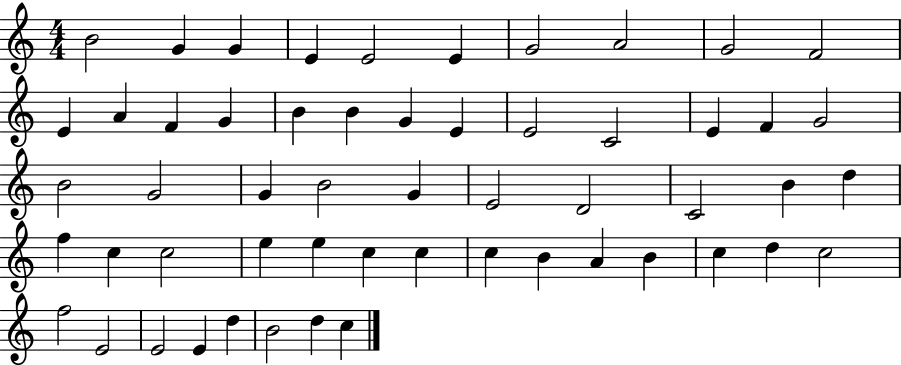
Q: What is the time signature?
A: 4/4